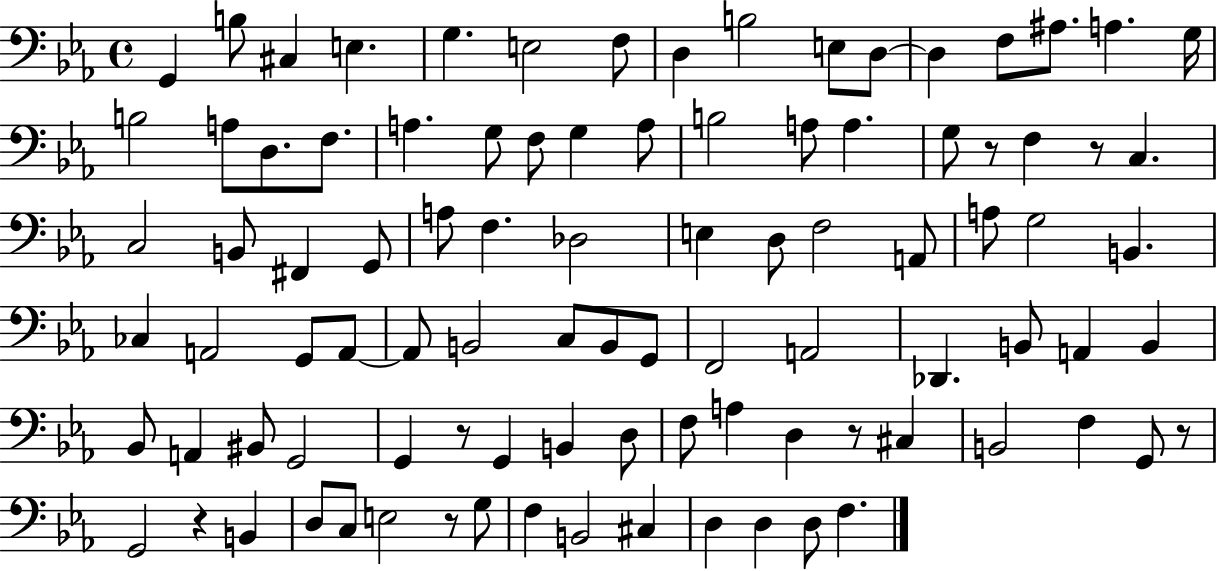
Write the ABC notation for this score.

X:1
T:
M:C
L:1/8
K:Eb clef=bass
G,,2 =B, ^C,2 =E,3 | G,3 =E,4 F, | D,2 =B,4 =E, D,- | D,2 F, ^A,3/2 =A,3 G,/2 |
=B,4 =A, D,3/2 F,3/2 | =A,3 G, F, G,2 =A, | =B,4 =A, =A,3 | G, z F,2 z C,3 |
C,4 =B,, ^F,,2 G,, | =A, F,3 _D,4 | =E,2 D, F,4 =A,, | =A, G,4 =B,,3 |
_C,2 =A,,4 G,, =A,,- | =A,, =B,,4 C, =B,, G,, | F,,4 =A,,4 | _D,,3 =B,, =A,,2 =B,,2 |
B,, =A,,2 ^B,, G,,4 | G,,2 z G,,2 =B,,2 D, | F, =A,2 D,2 z ^C,2 | =B,,4 F,2 G,, z |
G,,4 z2 =B,,2 | D, C, =E,4 z G, | F,2 =B,,4 ^C,2 | D,2 D,2 D, F,3 |]